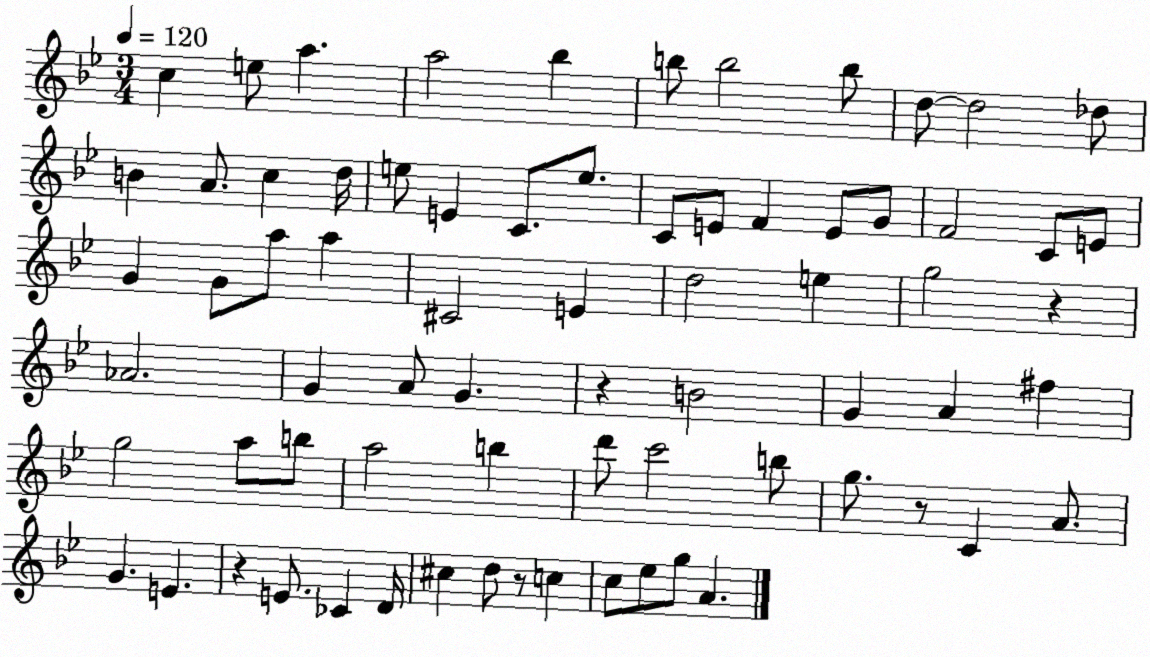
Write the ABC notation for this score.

X:1
T:
M:3/4
L:1/8
Q:1/4=120
K:Bb
c2 =e a3 | a4 b2 | =b =b4 =b | d- d4 _d |
=B2 A3/2 c2 d/2 | =e =E2 C3/2 =e3/2 | C =E F2 =E G | F4 C =E |
G2 G a a2 | ^C4 =E2 | d4 =e2 | g4 z2 |
_A6 | G2 A G3 | z2 =B4 | G2 A2 ^f2 |
g4 a =b | a4 =b2 | d' c'4 =b | g3/2 z C2 A3/2 |
G3 =E3 | z2 =E3/2 _C2 D/2 | ^c2 d z =c2 | c e g A3 |]